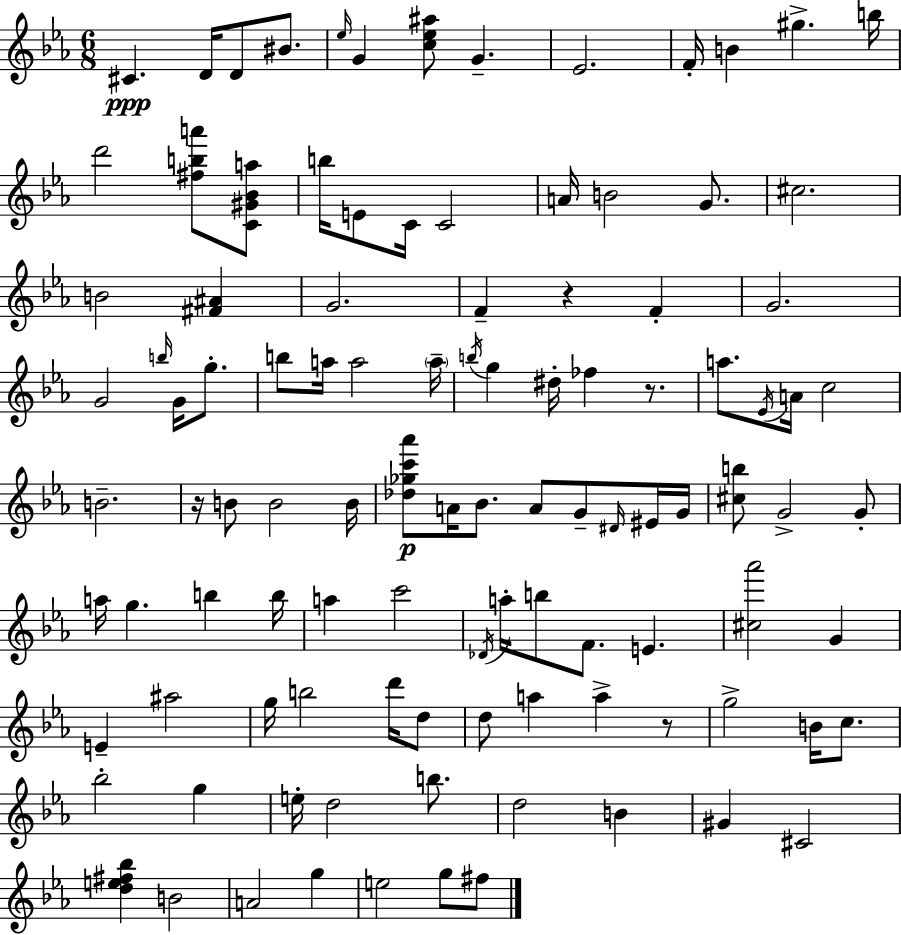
C#4/q. D4/s D4/e B#4/e. {Eb5/s} G4/q [C5,Eb5,A#5]/e G4/q. Eb4/h. F4/s B4/q G#5/q. B5/s D6/h [F#5,B5,A6]/e [C4,G#4,Bb4,A5]/e B5/s E4/e C4/s C4/h A4/s B4/h G4/e. C#5/h. B4/h [F#4,A#4]/q G4/h. F4/q R/q F4/q G4/h. G4/h {B5/s} G4/s G5/e. B5/e A5/s A5/h A5/s {B5/s} G5/q D#5/s Fb5/q R/e. A5/e. {Eb4/s} A4/s C5/h B4/h. R/s B4/e B4/h B4/s [Db5,Gb5,C6,Ab6]/e A4/s Bb4/e. A4/e G4/e {D#4/s} E#4/s G4/s [C#5,B5]/e G4/h G4/e A5/s G5/q. B5/q B5/s A5/q C6/h {Db4/s} A5/s B5/e F4/e. E4/q. [C#5,Ab6]/h G4/q E4/q A#5/h G5/s B5/h D6/s D5/e D5/e A5/q A5/q R/e G5/h B4/s C5/e. Bb5/h G5/q E5/s D5/h B5/e. D5/h B4/q G#4/q C#4/h [D5,E5,F#5,Bb5]/q B4/h A4/h G5/q E5/h G5/e F#5/e